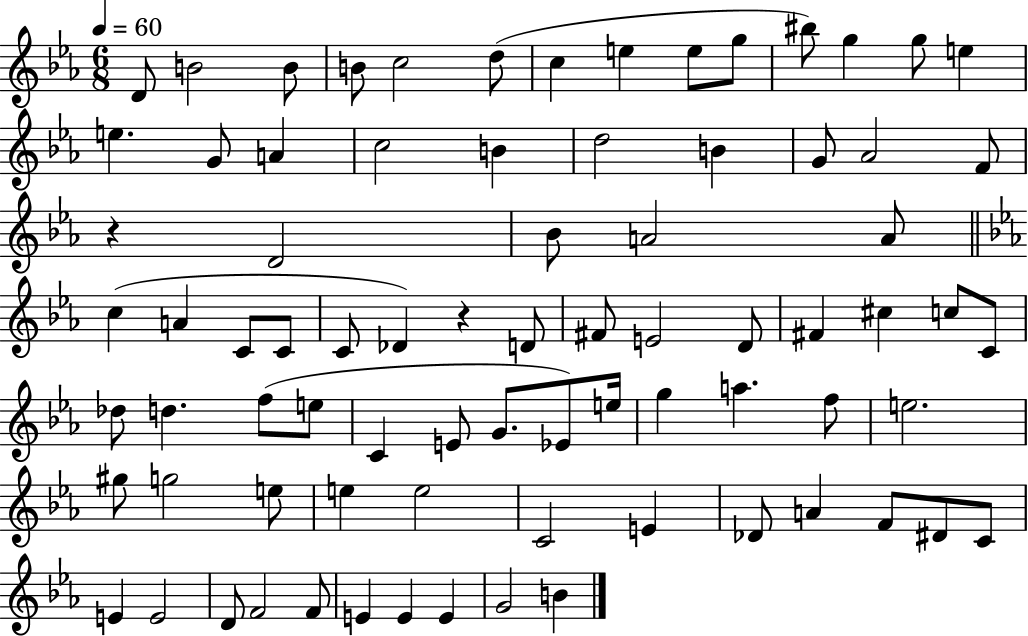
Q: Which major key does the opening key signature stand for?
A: Eb major